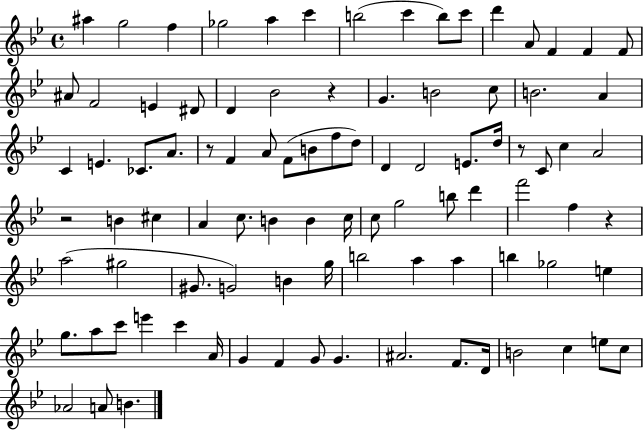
A#5/q G5/h F5/q Gb5/h A5/q C6/q B5/h C6/q B5/e C6/e D6/q A4/e F4/q F4/q F4/e A#4/e F4/h E4/q D#4/e D4/q Bb4/h R/q G4/q. B4/h C5/e B4/h. A4/q C4/q E4/q. Cb4/e. A4/e. R/e F4/q A4/e F4/e B4/e F5/e D5/e D4/q D4/h E4/e. D5/s R/e C4/e C5/q A4/h R/h B4/q C#5/q A4/q C5/e. B4/q B4/q C5/s C5/e G5/h B5/e D6/q F6/h F5/q R/q A5/h G#5/h G#4/e. G4/h B4/q G5/s B5/h A5/q A5/q B5/q Gb5/h E5/q G5/e. A5/e C6/e E6/q C6/q A4/s G4/q F4/q G4/e G4/q. A#4/h. F4/e. D4/s B4/h C5/q E5/e C5/e Ab4/h A4/e B4/q.